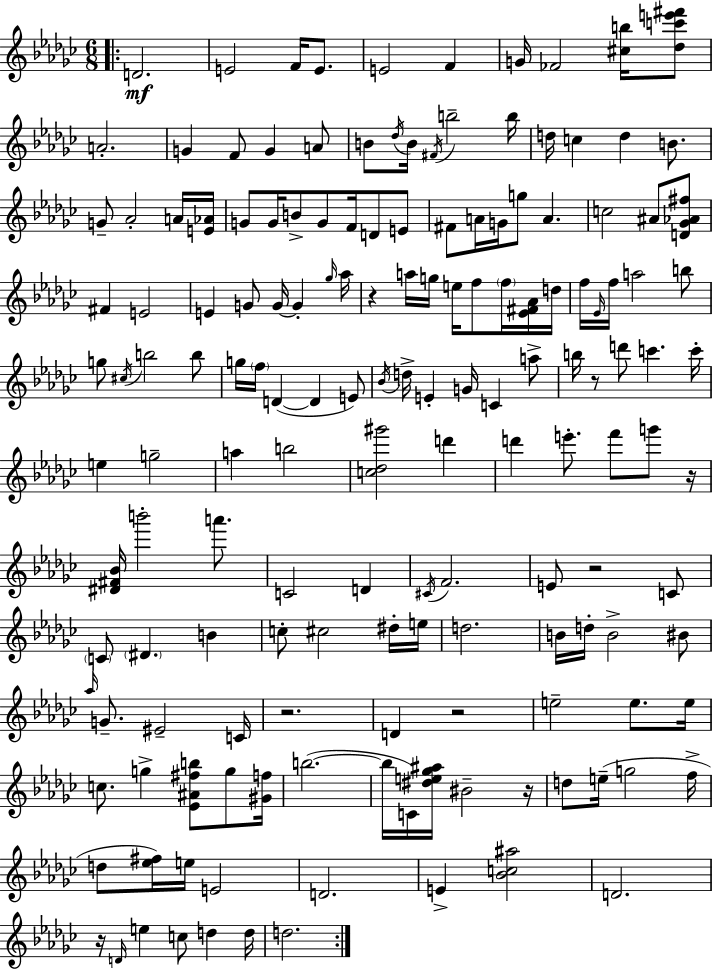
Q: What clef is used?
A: treble